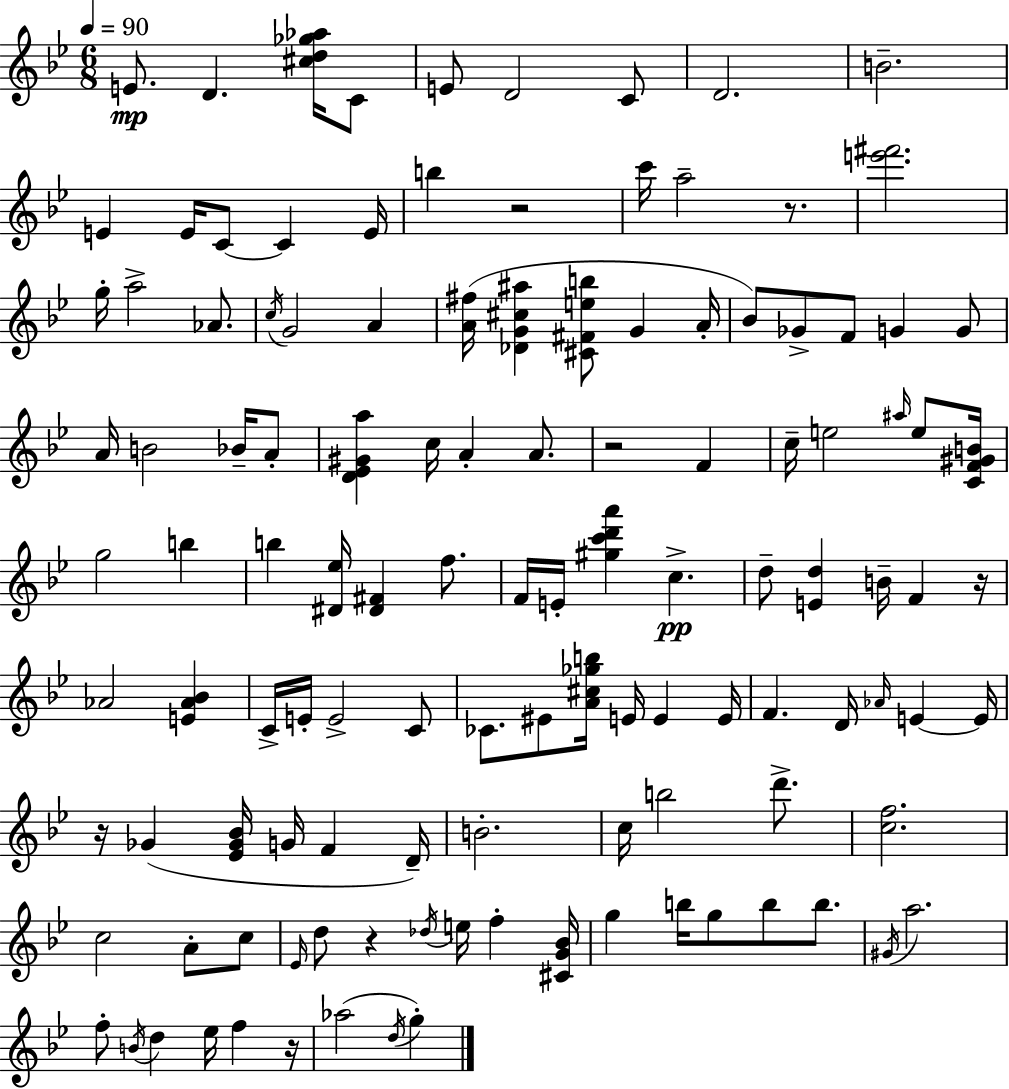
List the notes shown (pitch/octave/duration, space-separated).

E4/e. D4/q. [C#5,D5,Gb5,Ab5]/s C4/e E4/e D4/h C4/e D4/h. B4/h. E4/q E4/s C4/e C4/q E4/s B5/q R/h C6/s A5/h R/e. [E6,F#6]/h. G5/s A5/h Ab4/e. {C5/s} G4/h A4/q [A4,F#5]/s [Db4,G4,C#5,A#5]/q [C#4,F#4,E5,B5]/e G4/q A4/s Bb4/e Gb4/e F4/e G4/q G4/e A4/s B4/h Bb4/s A4/e [D4,Eb4,G#4,A5]/q C5/s A4/q A4/e. R/h F4/q C5/s E5/h {A#5/s} E5/e [C4,F4,G#4,B4]/s G5/h B5/q B5/q [D#4,Eb5]/s [D#4,F#4]/q F5/e. F4/s E4/s [G#5,C6,D6,A6]/q C5/q. D5/e [E4,D5]/q B4/s F4/q R/s Ab4/h [E4,Ab4,Bb4]/q C4/s E4/s E4/h C4/e Cb4/e. E#4/e [A4,C#5,Gb5,B5]/s E4/s E4/q E4/s F4/q. D4/s {Ab4/s} E4/q E4/s R/s Gb4/q [Eb4,Gb4,Bb4]/s G4/s F4/q D4/s B4/h. C5/s B5/h D6/e. [C5,F5]/h. C5/h A4/e C5/e {Eb4/s} D5/e R/q {Db5/s} E5/s F5/q [C#4,G4,Bb4]/s G5/q B5/s G5/e B5/e B5/e. {G#4/s} A5/h. F5/e {B4/s} D5/q Eb5/s F5/q R/s Ab5/h {D5/s} G5/q